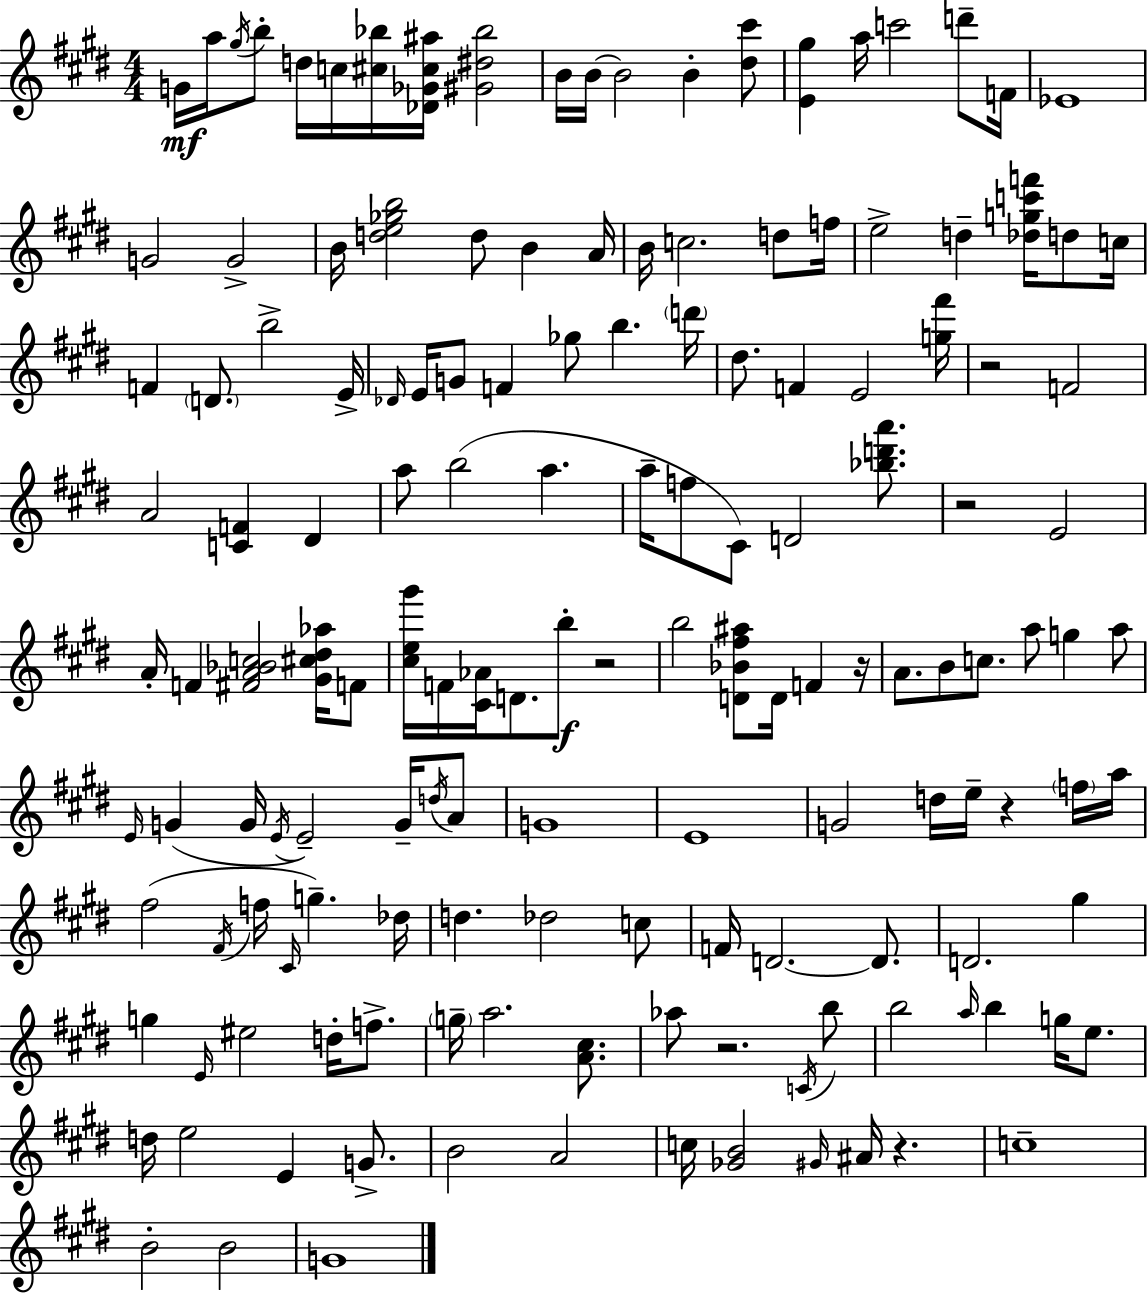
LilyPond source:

{
  \clef treble
  \numericTimeSignature
  \time 4/4
  \key e \major
  g'16\mf a''16 \acciaccatura { gis''16 } b''8-. d''16 c''16 <cis'' bes''>16 <des' ges' cis'' ais''>16 <gis' dis'' bes''>2 | b'16 b'16~ b'2 b'4-. <dis'' cis'''>8 | <e' gis''>4 a''16 c'''2 d'''8-- f'16 | ees'1 | \break g'2 g'2-> | b'16 <d'' e'' ges'' b''>2 d''8 b'4 a'16 | b'16 c''2. d''8 f''16 | e''2-> d''4-- <des'' g'' c''' f'''>16 d''8 c''16 | \break f'4 \parenthesize d'8. b''2-> e'16-> | \grace { des'16 } e'16 g'8 f'4 ges''8 b''4. \parenthesize d'''16 | dis''8. f'4 e'2 <g'' fis'''>16 | r2 f'2 | \break a'2 <c' f'>4 dis'4 | a''8 b''2( a''4. | a''16-- f''8 cis'8) d'2 <bes'' d''' a'''>8. | r2 e'2 | \break a'16-. f'4 <fis' a' bes' c''>2 <gis' cis'' dis'' aes''>16 f'8 | <cis'' e'' gis'''>16 f'16 <cis' aes'>16 d'8. b''8-.\f r2 | b''2 <d' bes' fis'' ais''>8 d'16 f'4 r16 | a'8. b'8 c''8. a''8 g''4 a''8 | \break \grace { e'16 } g'4( g'16 \acciaccatura { e'16 }) e'2-- g'16-- \acciaccatura { d''16 } a'8 | g'1 | e'1 | g'2 d''16 e''16-- r4 \parenthesize f''16 a''16 | \break fis''2( \acciaccatura { fis'16 } f''16 \grace { cis'16 }) g''4.-- des''16 | d''4. des''2 c''8 | f'16 d'2.~ d'8. | d'2. gis''4 | \break g''4 \grace { e'16 } eis''2 d''16-. f''8.-> | \parenthesize g''16-- a''2. <a' cis''>8. | aes''8 r2. \acciaccatura { c'16 } b''8 | b''2 \grace { a''16 } b''4 g''16 e''8. | \break d''16 e''2 e'4 g'8.-> | b'2 a'2 | c''16 <ges' b'>2 \grace { gis'16 } ais'16 r4. | c''1-- | \break b'2-. b'2 | g'1 | \bar "|."
}